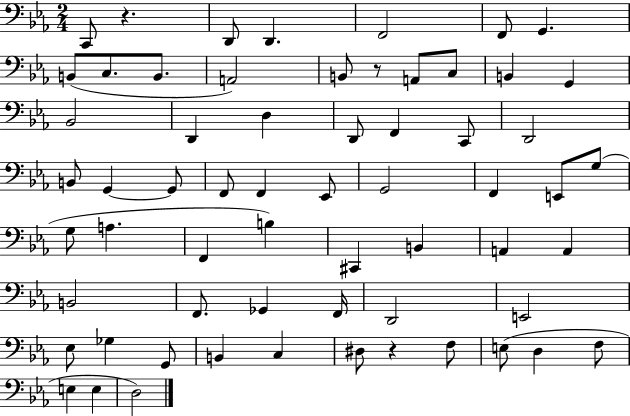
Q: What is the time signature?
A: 2/4